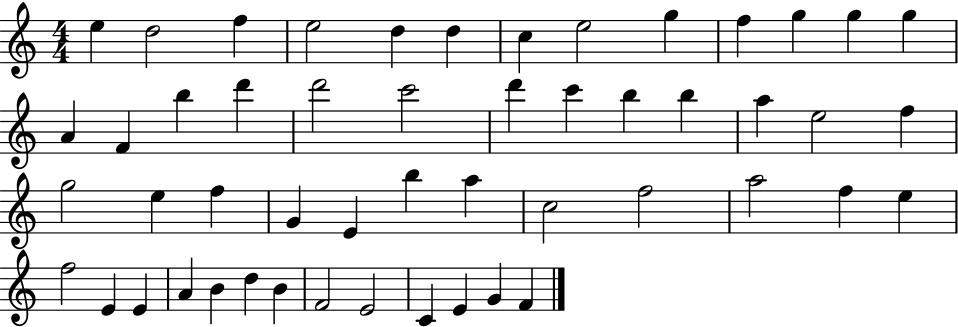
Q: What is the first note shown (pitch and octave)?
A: E5